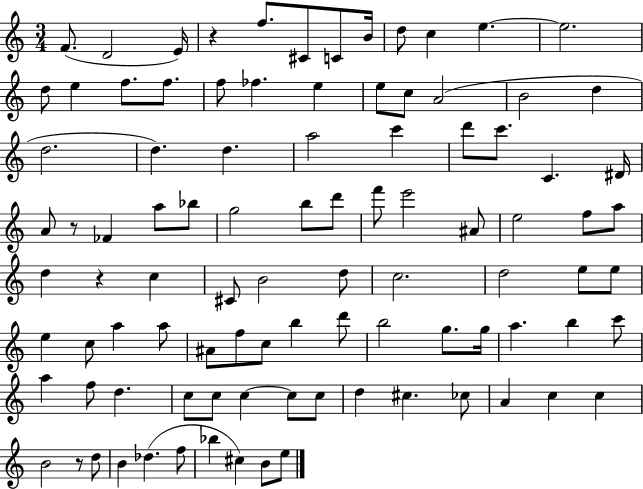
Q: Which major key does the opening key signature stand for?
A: C major